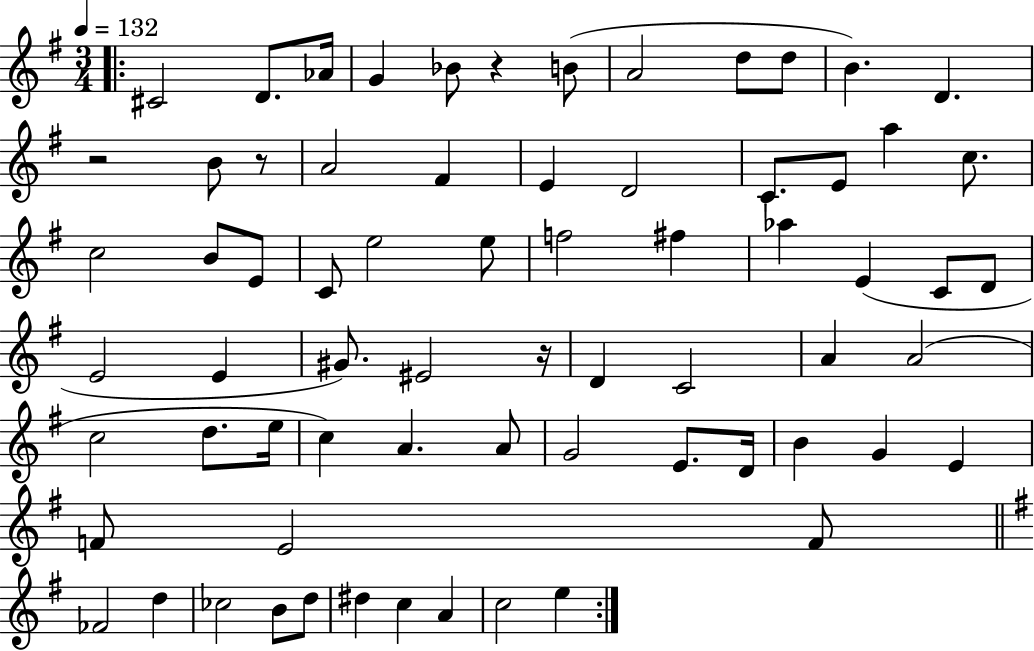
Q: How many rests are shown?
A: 4